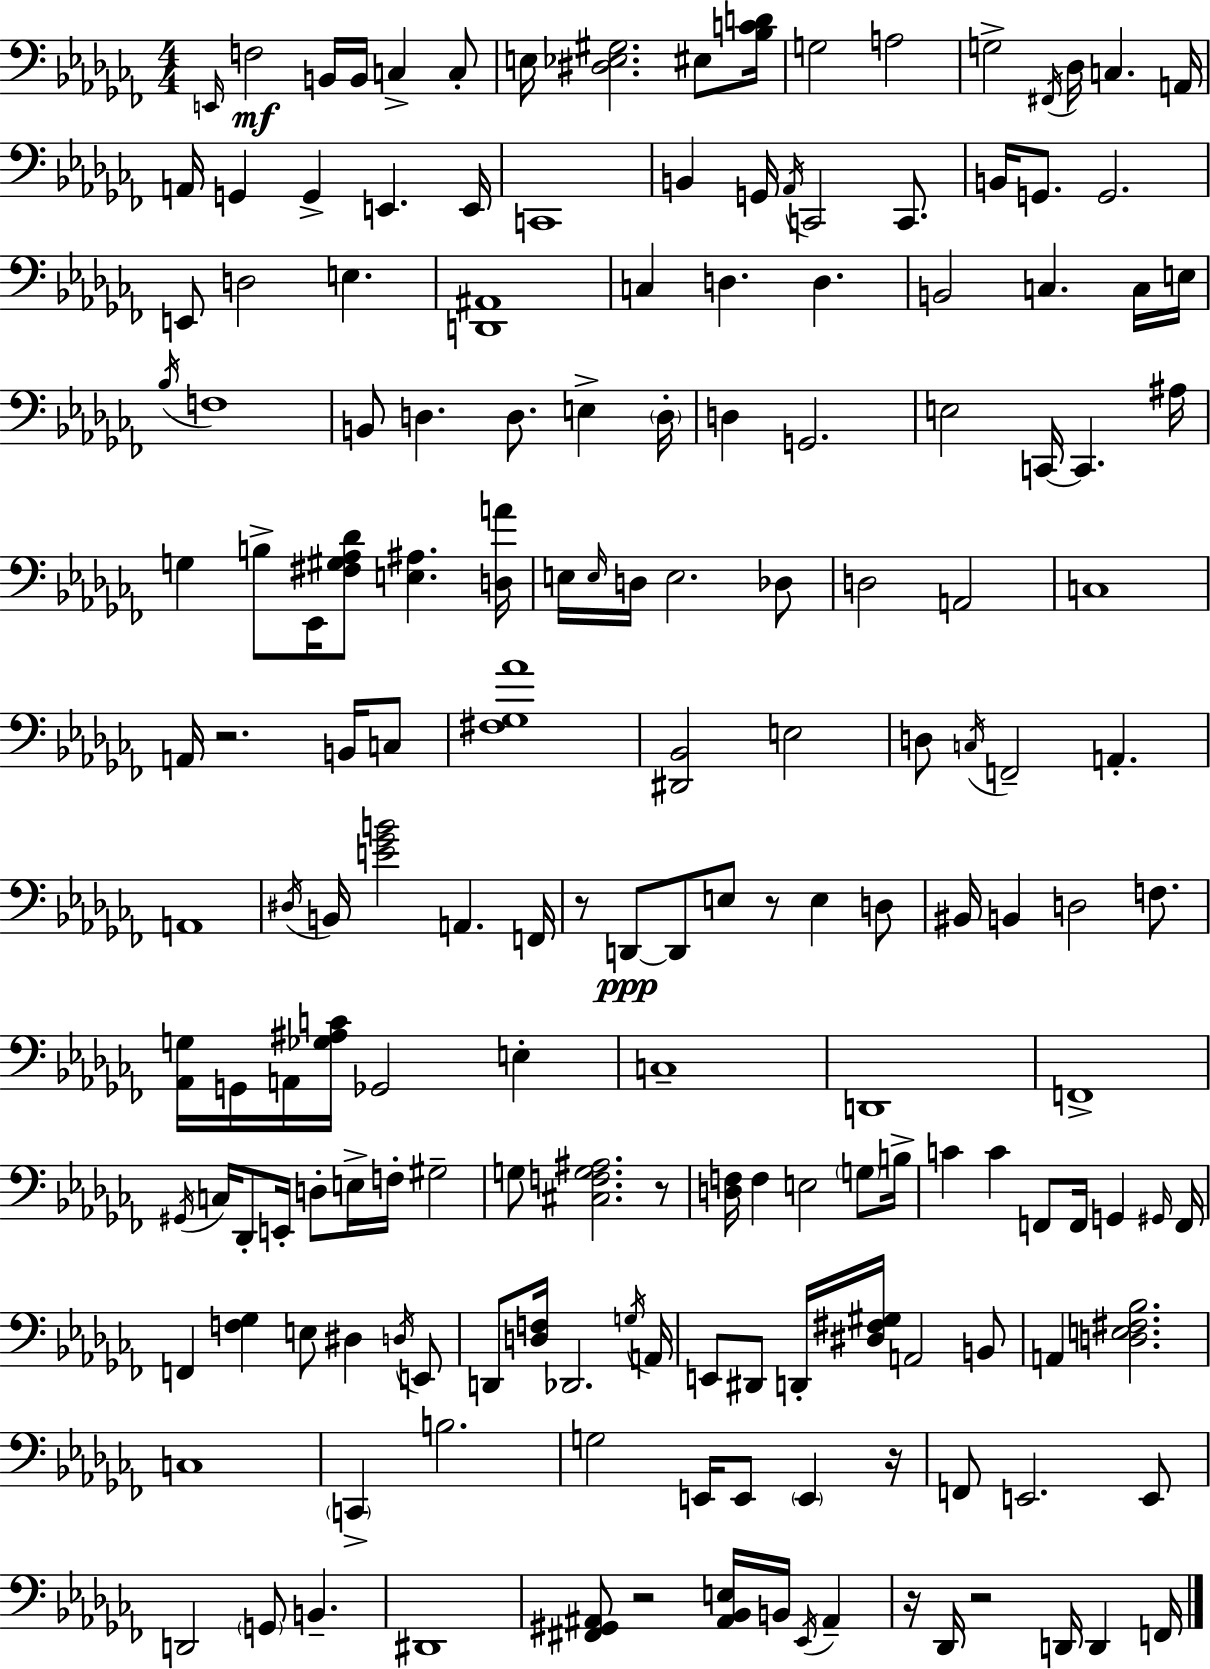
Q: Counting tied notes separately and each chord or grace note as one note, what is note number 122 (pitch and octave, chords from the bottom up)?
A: F2